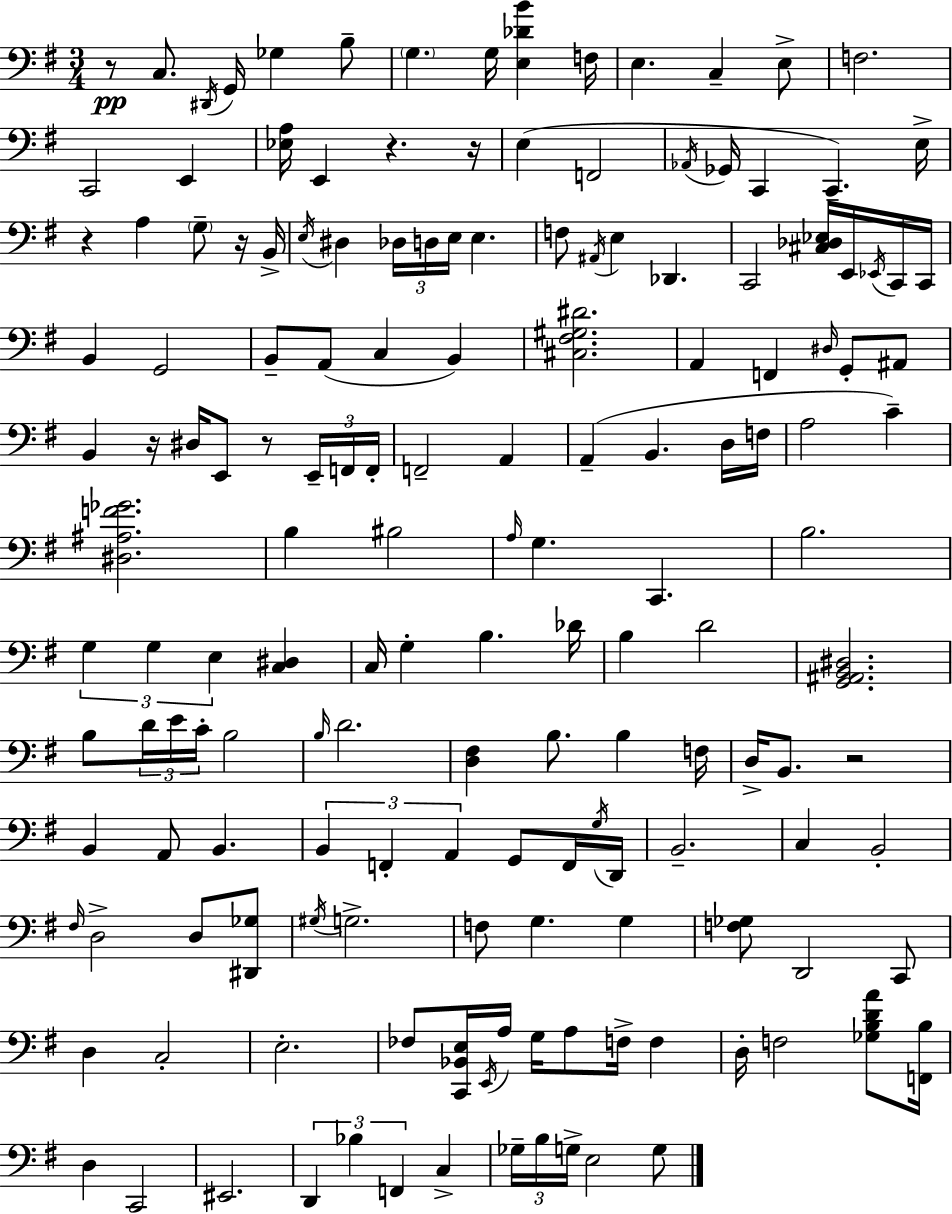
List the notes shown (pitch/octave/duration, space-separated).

R/e C3/e. {D#2/s} G2/s Gb3/q B3/e G3/q. G3/s [E3,Db4,B4]/q F3/s E3/q. C3/q E3/e F3/h. C2/h E2/q [Eb3,A3]/s E2/q R/q. R/s E3/q F2/h {Ab2/s} Gb2/s C2/q C2/q. E3/s R/q A3/q G3/e R/s B2/s {E3/s} D#3/q 3(Db3/s D3/s E3/s) E3/q. F3/e {A#2/s} E3/q Db2/q. C2/h [C#3,Db3,Eb3]/s E2/s {Eb2/s} C2/s C2/s B2/q G2/h B2/e A2/e C3/q B2/q [C#3,F#3,G#3,D#4]/h. A2/q F2/q {D#3/s} G2/e A#2/e B2/q R/s D#3/s E2/e R/e 3(E2/s F2/s F2/s) F2/h A2/q A2/q B2/q. D3/s F3/s A3/h C4/q [D#3,A#3,F4,Gb4]/h. B3/q B#3/h {A3/s} G3/q. C2/q. B3/h. 3(G3/q G3/q E3/q) [C3,D#3]/q C3/s G3/q B3/q. Db4/s B3/q D4/h [G2,A#2,B2,D#3]/h. B3/e 3(D4/s E4/s C4/s) B3/h {B3/s} D4/h. [D3,F#3]/q B3/e. B3/q F3/s D3/s B2/e. R/h B2/q A2/e B2/q. 3(B2/q F2/q A2/q) G2/e F2/s {G3/s} D2/s B2/h. C3/q B2/h {F#3/s} D3/h D3/e [D#2,Gb3]/e {G#3/s} G3/h. F3/e G3/q. G3/q [F3,Gb3]/e D2/h C2/e D3/q C3/h E3/h. Fb3/e [C2,Bb2,E3]/s {E2/s} A3/s G3/s A3/e F3/s F3/q D3/s F3/h [Gb3,B3,D4,A4]/e [F2,B3]/s D3/q C2/h E#2/h. 3(D2/q Bb3/q F2/q) C3/q 3(Gb3/s B3/s G3/s) E3/h G3/e